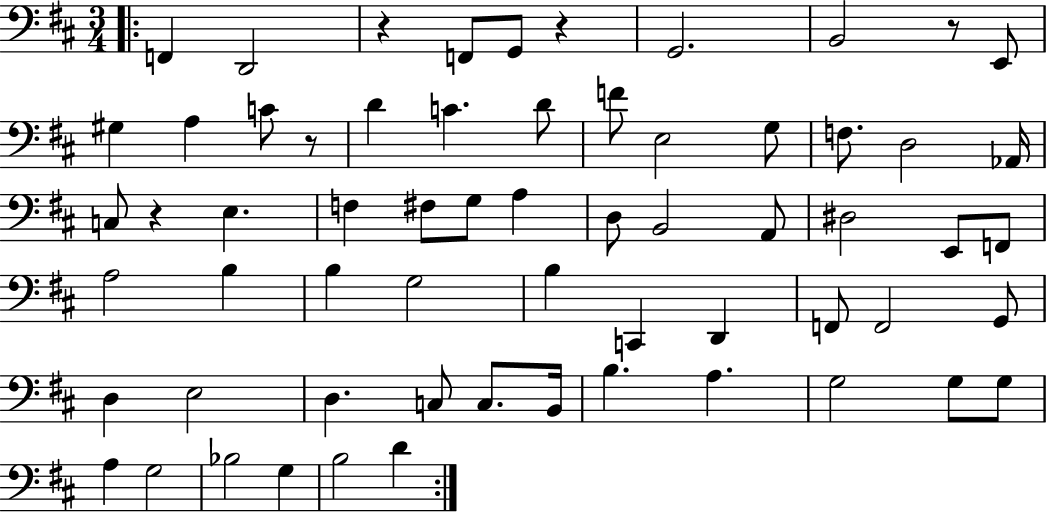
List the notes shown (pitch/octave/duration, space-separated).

F2/q D2/h R/q F2/e G2/e R/q G2/h. B2/h R/e E2/e G#3/q A3/q C4/e R/e D4/q C4/q. D4/e F4/e E3/h G3/e F3/e. D3/h Ab2/s C3/e R/q E3/q. F3/q F#3/e G3/e A3/q D3/e B2/h A2/e D#3/h E2/e F2/e A3/h B3/q B3/q G3/h B3/q C2/q D2/q F2/e F2/h G2/e D3/q E3/h D3/q. C3/e C3/e. B2/s B3/q. A3/q. G3/h G3/e G3/e A3/q G3/h Bb3/h G3/q B3/h D4/q